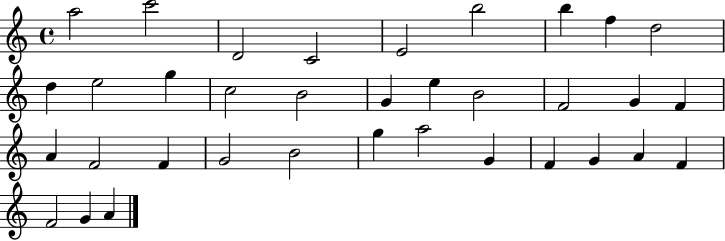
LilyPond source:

{
  \clef treble
  \time 4/4
  \defaultTimeSignature
  \key c \major
  a''2 c'''2 | d'2 c'2 | e'2 b''2 | b''4 f''4 d''2 | \break d''4 e''2 g''4 | c''2 b'2 | g'4 e''4 b'2 | f'2 g'4 f'4 | \break a'4 f'2 f'4 | g'2 b'2 | g''4 a''2 g'4 | f'4 g'4 a'4 f'4 | \break f'2 g'4 a'4 | \bar "|."
}